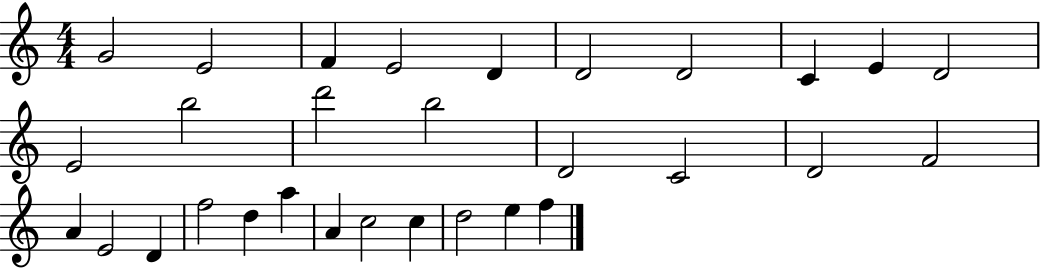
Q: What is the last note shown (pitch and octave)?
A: F5